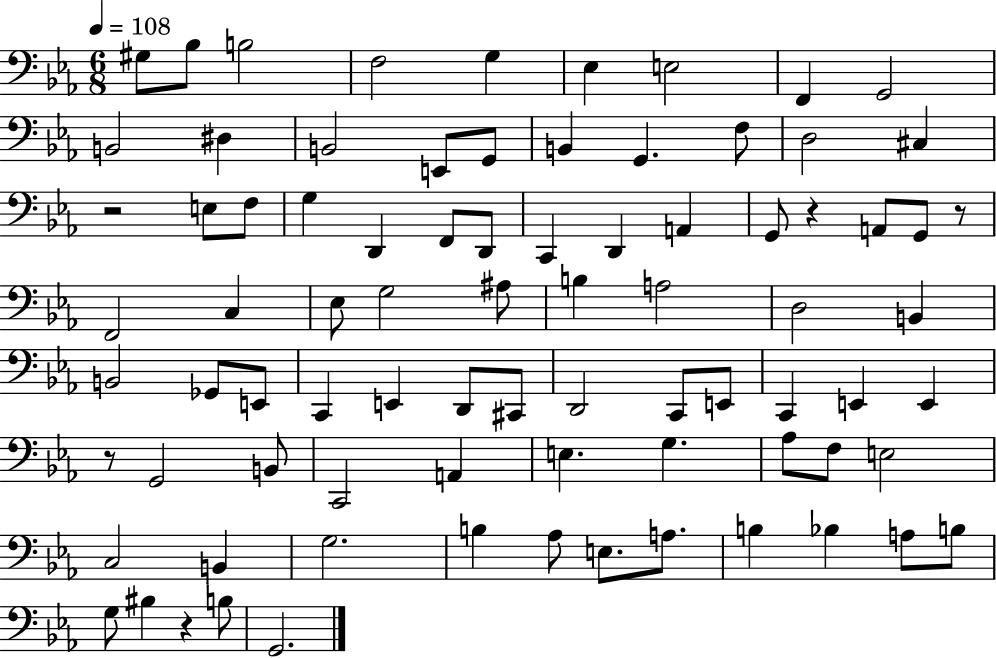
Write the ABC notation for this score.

X:1
T:
M:6/8
L:1/8
Q:1/4=108
K:Eb clef=bass
^G, B, =B,4 | F,4 G,2 | E,2 =E,4 | F,,2 G,,4 |
=B,,4 ^D,2 | =B,,4 =E,, G,, | =B,,2 G,,3 F, | D,4 ^C,2 |
z4 =E, F, | G,2 D,,2 F,, D,, | C,,2 D,,2 =A,,2 | G,, z2 =A,, G,, z |
F,,4 C,2 | E, G,4 ^A, | =B,2 =A,4 | D,4 =B,,2 |
=B,,4 _G,, =E,, | C,,2 =E,,2 D,, ^C,, | D,,4 C,, =E,, | C,,2 =E,,2 =E,,2 |
z G,,4 =B,, | C,,4 =A,,2 | =E,3 G,3 | A, F, =E,4 |
C,4 =B,,2 | G,6 | =B,2 A, =E,3/2 =A,3/2 | =B,2 _B,2 =A, =B, |
G, ^B,2 z2 =B, | G,,6 |]